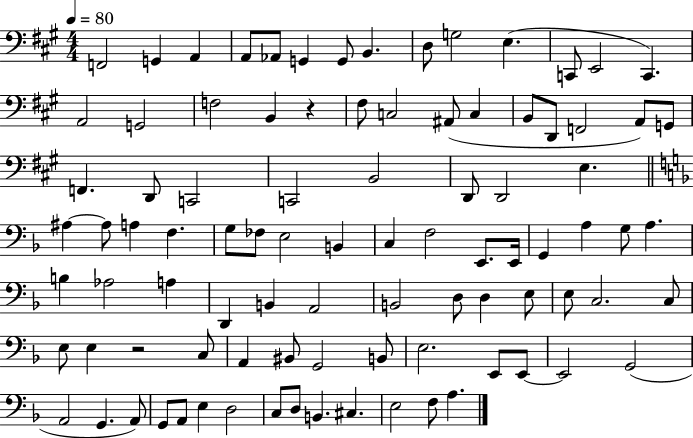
F2/h G2/q A2/q A2/e Ab2/e G2/q G2/e B2/q. D3/e G3/h E3/q. C2/e E2/h C2/q. A2/h G2/h F3/h B2/q R/q F#3/e C3/h A#2/e C3/q B2/e D2/e F2/h A2/e G2/e F2/q. D2/e C2/h C2/h B2/h D2/e D2/h E3/q. A#3/q A#3/e A3/q F3/q. G3/e Fb3/e E3/h B2/q C3/q F3/h E2/e. E2/s G2/q A3/q G3/e A3/q. B3/q Ab3/h A3/q D2/q B2/q A2/h B2/h D3/e D3/q E3/e E3/e C3/h. C3/e E3/e E3/q R/h C3/e A2/q B#2/e G2/h B2/e E3/h. E2/e E2/e E2/h G2/h A2/h G2/q. A2/e G2/e A2/e E3/q D3/h C3/e D3/e B2/q. C#3/q. E3/h F3/e A3/q.